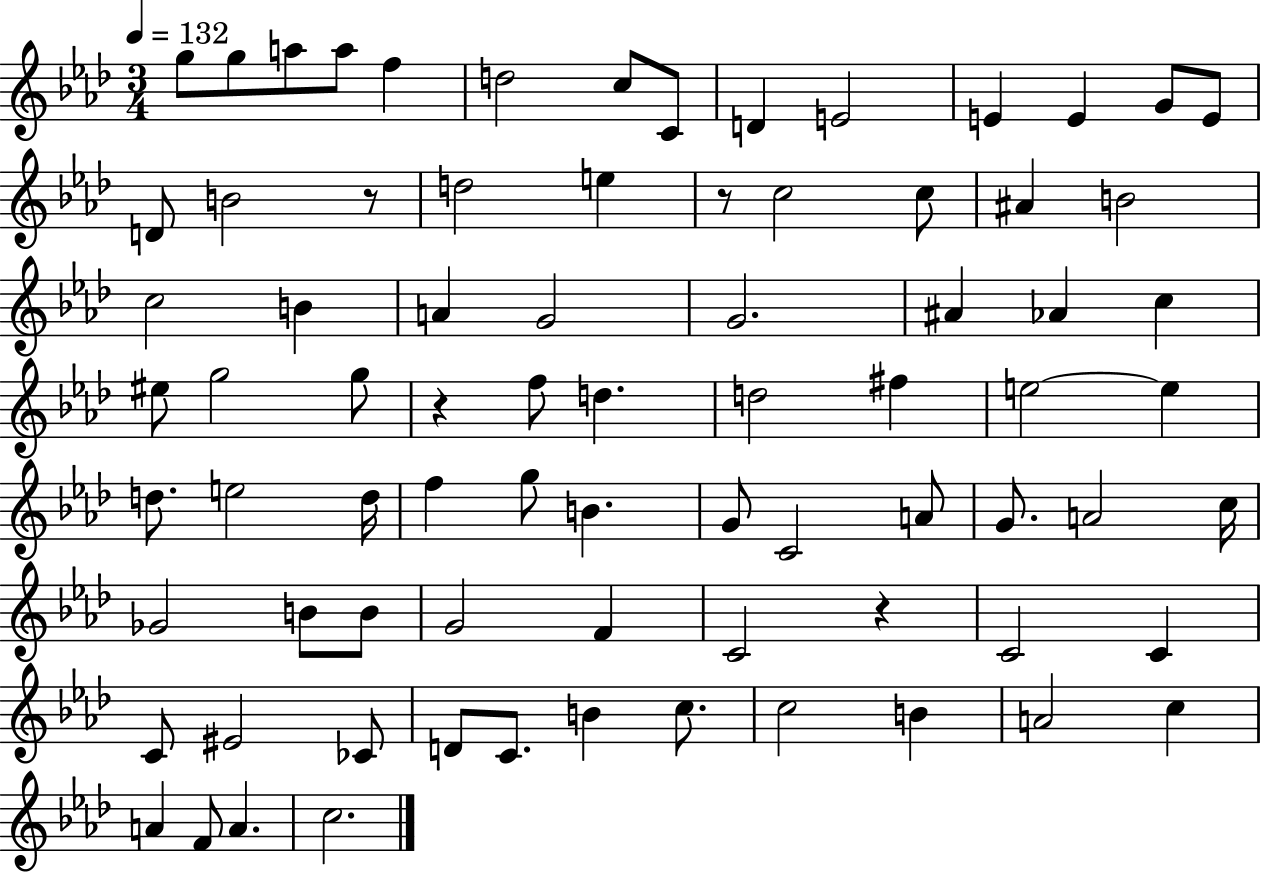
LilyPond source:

{
  \clef treble
  \numericTimeSignature
  \time 3/4
  \key aes \major
  \tempo 4 = 132
  g''8 g''8 a''8 a''8 f''4 | d''2 c''8 c'8 | d'4 e'2 | e'4 e'4 g'8 e'8 | \break d'8 b'2 r8 | d''2 e''4 | r8 c''2 c''8 | ais'4 b'2 | \break c''2 b'4 | a'4 g'2 | g'2. | ais'4 aes'4 c''4 | \break eis''8 g''2 g''8 | r4 f''8 d''4. | d''2 fis''4 | e''2~ e''4 | \break d''8. e''2 d''16 | f''4 g''8 b'4. | g'8 c'2 a'8 | g'8. a'2 c''16 | \break ges'2 b'8 b'8 | g'2 f'4 | c'2 r4 | c'2 c'4 | \break c'8 eis'2 ces'8 | d'8 c'8. b'4 c''8. | c''2 b'4 | a'2 c''4 | \break a'4 f'8 a'4. | c''2. | \bar "|."
}